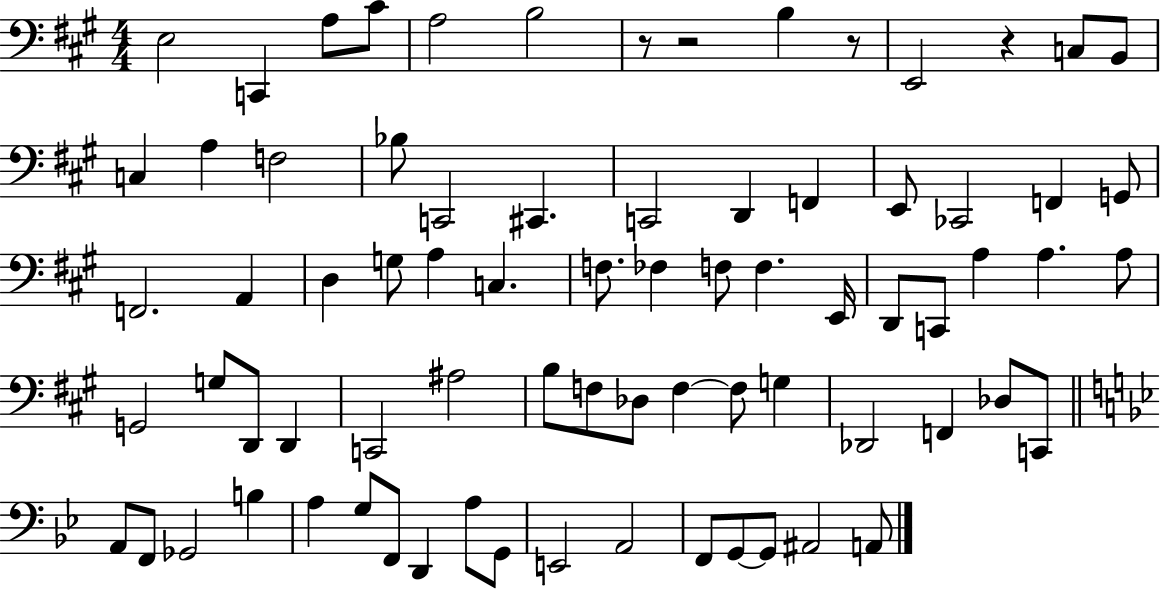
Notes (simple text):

E3/h C2/q A3/e C#4/e A3/h B3/h R/e R/h B3/q R/e E2/h R/q C3/e B2/e C3/q A3/q F3/h Bb3/e C2/h C#2/q. C2/h D2/q F2/q E2/e Cb2/h F2/q G2/e F2/h. A2/q D3/q G3/e A3/q C3/q. F3/e. Fb3/q F3/e F3/q. E2/s D2/e C2/e A3/q A3/q. A3/e G2/h G3/e D2/e D2/q C2/h A#3/h B3/e F3/e Db3/e F3/q F3/e G3/q Db2/h F2/q Db3/e C2/e A2/e F2/e Gb2/h B3/q A3/q G3/e F2/e D2/q A3/e G2/e E2/h A2/h F2/e G2/e G2/e A#2/h A2/e